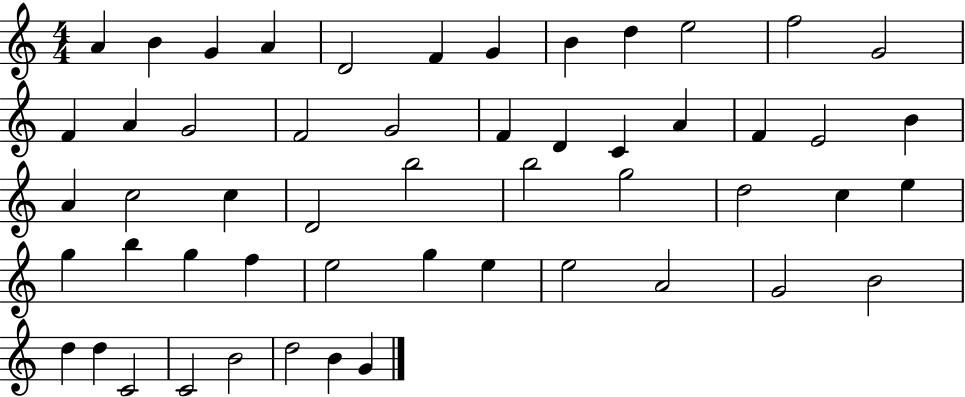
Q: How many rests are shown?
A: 0